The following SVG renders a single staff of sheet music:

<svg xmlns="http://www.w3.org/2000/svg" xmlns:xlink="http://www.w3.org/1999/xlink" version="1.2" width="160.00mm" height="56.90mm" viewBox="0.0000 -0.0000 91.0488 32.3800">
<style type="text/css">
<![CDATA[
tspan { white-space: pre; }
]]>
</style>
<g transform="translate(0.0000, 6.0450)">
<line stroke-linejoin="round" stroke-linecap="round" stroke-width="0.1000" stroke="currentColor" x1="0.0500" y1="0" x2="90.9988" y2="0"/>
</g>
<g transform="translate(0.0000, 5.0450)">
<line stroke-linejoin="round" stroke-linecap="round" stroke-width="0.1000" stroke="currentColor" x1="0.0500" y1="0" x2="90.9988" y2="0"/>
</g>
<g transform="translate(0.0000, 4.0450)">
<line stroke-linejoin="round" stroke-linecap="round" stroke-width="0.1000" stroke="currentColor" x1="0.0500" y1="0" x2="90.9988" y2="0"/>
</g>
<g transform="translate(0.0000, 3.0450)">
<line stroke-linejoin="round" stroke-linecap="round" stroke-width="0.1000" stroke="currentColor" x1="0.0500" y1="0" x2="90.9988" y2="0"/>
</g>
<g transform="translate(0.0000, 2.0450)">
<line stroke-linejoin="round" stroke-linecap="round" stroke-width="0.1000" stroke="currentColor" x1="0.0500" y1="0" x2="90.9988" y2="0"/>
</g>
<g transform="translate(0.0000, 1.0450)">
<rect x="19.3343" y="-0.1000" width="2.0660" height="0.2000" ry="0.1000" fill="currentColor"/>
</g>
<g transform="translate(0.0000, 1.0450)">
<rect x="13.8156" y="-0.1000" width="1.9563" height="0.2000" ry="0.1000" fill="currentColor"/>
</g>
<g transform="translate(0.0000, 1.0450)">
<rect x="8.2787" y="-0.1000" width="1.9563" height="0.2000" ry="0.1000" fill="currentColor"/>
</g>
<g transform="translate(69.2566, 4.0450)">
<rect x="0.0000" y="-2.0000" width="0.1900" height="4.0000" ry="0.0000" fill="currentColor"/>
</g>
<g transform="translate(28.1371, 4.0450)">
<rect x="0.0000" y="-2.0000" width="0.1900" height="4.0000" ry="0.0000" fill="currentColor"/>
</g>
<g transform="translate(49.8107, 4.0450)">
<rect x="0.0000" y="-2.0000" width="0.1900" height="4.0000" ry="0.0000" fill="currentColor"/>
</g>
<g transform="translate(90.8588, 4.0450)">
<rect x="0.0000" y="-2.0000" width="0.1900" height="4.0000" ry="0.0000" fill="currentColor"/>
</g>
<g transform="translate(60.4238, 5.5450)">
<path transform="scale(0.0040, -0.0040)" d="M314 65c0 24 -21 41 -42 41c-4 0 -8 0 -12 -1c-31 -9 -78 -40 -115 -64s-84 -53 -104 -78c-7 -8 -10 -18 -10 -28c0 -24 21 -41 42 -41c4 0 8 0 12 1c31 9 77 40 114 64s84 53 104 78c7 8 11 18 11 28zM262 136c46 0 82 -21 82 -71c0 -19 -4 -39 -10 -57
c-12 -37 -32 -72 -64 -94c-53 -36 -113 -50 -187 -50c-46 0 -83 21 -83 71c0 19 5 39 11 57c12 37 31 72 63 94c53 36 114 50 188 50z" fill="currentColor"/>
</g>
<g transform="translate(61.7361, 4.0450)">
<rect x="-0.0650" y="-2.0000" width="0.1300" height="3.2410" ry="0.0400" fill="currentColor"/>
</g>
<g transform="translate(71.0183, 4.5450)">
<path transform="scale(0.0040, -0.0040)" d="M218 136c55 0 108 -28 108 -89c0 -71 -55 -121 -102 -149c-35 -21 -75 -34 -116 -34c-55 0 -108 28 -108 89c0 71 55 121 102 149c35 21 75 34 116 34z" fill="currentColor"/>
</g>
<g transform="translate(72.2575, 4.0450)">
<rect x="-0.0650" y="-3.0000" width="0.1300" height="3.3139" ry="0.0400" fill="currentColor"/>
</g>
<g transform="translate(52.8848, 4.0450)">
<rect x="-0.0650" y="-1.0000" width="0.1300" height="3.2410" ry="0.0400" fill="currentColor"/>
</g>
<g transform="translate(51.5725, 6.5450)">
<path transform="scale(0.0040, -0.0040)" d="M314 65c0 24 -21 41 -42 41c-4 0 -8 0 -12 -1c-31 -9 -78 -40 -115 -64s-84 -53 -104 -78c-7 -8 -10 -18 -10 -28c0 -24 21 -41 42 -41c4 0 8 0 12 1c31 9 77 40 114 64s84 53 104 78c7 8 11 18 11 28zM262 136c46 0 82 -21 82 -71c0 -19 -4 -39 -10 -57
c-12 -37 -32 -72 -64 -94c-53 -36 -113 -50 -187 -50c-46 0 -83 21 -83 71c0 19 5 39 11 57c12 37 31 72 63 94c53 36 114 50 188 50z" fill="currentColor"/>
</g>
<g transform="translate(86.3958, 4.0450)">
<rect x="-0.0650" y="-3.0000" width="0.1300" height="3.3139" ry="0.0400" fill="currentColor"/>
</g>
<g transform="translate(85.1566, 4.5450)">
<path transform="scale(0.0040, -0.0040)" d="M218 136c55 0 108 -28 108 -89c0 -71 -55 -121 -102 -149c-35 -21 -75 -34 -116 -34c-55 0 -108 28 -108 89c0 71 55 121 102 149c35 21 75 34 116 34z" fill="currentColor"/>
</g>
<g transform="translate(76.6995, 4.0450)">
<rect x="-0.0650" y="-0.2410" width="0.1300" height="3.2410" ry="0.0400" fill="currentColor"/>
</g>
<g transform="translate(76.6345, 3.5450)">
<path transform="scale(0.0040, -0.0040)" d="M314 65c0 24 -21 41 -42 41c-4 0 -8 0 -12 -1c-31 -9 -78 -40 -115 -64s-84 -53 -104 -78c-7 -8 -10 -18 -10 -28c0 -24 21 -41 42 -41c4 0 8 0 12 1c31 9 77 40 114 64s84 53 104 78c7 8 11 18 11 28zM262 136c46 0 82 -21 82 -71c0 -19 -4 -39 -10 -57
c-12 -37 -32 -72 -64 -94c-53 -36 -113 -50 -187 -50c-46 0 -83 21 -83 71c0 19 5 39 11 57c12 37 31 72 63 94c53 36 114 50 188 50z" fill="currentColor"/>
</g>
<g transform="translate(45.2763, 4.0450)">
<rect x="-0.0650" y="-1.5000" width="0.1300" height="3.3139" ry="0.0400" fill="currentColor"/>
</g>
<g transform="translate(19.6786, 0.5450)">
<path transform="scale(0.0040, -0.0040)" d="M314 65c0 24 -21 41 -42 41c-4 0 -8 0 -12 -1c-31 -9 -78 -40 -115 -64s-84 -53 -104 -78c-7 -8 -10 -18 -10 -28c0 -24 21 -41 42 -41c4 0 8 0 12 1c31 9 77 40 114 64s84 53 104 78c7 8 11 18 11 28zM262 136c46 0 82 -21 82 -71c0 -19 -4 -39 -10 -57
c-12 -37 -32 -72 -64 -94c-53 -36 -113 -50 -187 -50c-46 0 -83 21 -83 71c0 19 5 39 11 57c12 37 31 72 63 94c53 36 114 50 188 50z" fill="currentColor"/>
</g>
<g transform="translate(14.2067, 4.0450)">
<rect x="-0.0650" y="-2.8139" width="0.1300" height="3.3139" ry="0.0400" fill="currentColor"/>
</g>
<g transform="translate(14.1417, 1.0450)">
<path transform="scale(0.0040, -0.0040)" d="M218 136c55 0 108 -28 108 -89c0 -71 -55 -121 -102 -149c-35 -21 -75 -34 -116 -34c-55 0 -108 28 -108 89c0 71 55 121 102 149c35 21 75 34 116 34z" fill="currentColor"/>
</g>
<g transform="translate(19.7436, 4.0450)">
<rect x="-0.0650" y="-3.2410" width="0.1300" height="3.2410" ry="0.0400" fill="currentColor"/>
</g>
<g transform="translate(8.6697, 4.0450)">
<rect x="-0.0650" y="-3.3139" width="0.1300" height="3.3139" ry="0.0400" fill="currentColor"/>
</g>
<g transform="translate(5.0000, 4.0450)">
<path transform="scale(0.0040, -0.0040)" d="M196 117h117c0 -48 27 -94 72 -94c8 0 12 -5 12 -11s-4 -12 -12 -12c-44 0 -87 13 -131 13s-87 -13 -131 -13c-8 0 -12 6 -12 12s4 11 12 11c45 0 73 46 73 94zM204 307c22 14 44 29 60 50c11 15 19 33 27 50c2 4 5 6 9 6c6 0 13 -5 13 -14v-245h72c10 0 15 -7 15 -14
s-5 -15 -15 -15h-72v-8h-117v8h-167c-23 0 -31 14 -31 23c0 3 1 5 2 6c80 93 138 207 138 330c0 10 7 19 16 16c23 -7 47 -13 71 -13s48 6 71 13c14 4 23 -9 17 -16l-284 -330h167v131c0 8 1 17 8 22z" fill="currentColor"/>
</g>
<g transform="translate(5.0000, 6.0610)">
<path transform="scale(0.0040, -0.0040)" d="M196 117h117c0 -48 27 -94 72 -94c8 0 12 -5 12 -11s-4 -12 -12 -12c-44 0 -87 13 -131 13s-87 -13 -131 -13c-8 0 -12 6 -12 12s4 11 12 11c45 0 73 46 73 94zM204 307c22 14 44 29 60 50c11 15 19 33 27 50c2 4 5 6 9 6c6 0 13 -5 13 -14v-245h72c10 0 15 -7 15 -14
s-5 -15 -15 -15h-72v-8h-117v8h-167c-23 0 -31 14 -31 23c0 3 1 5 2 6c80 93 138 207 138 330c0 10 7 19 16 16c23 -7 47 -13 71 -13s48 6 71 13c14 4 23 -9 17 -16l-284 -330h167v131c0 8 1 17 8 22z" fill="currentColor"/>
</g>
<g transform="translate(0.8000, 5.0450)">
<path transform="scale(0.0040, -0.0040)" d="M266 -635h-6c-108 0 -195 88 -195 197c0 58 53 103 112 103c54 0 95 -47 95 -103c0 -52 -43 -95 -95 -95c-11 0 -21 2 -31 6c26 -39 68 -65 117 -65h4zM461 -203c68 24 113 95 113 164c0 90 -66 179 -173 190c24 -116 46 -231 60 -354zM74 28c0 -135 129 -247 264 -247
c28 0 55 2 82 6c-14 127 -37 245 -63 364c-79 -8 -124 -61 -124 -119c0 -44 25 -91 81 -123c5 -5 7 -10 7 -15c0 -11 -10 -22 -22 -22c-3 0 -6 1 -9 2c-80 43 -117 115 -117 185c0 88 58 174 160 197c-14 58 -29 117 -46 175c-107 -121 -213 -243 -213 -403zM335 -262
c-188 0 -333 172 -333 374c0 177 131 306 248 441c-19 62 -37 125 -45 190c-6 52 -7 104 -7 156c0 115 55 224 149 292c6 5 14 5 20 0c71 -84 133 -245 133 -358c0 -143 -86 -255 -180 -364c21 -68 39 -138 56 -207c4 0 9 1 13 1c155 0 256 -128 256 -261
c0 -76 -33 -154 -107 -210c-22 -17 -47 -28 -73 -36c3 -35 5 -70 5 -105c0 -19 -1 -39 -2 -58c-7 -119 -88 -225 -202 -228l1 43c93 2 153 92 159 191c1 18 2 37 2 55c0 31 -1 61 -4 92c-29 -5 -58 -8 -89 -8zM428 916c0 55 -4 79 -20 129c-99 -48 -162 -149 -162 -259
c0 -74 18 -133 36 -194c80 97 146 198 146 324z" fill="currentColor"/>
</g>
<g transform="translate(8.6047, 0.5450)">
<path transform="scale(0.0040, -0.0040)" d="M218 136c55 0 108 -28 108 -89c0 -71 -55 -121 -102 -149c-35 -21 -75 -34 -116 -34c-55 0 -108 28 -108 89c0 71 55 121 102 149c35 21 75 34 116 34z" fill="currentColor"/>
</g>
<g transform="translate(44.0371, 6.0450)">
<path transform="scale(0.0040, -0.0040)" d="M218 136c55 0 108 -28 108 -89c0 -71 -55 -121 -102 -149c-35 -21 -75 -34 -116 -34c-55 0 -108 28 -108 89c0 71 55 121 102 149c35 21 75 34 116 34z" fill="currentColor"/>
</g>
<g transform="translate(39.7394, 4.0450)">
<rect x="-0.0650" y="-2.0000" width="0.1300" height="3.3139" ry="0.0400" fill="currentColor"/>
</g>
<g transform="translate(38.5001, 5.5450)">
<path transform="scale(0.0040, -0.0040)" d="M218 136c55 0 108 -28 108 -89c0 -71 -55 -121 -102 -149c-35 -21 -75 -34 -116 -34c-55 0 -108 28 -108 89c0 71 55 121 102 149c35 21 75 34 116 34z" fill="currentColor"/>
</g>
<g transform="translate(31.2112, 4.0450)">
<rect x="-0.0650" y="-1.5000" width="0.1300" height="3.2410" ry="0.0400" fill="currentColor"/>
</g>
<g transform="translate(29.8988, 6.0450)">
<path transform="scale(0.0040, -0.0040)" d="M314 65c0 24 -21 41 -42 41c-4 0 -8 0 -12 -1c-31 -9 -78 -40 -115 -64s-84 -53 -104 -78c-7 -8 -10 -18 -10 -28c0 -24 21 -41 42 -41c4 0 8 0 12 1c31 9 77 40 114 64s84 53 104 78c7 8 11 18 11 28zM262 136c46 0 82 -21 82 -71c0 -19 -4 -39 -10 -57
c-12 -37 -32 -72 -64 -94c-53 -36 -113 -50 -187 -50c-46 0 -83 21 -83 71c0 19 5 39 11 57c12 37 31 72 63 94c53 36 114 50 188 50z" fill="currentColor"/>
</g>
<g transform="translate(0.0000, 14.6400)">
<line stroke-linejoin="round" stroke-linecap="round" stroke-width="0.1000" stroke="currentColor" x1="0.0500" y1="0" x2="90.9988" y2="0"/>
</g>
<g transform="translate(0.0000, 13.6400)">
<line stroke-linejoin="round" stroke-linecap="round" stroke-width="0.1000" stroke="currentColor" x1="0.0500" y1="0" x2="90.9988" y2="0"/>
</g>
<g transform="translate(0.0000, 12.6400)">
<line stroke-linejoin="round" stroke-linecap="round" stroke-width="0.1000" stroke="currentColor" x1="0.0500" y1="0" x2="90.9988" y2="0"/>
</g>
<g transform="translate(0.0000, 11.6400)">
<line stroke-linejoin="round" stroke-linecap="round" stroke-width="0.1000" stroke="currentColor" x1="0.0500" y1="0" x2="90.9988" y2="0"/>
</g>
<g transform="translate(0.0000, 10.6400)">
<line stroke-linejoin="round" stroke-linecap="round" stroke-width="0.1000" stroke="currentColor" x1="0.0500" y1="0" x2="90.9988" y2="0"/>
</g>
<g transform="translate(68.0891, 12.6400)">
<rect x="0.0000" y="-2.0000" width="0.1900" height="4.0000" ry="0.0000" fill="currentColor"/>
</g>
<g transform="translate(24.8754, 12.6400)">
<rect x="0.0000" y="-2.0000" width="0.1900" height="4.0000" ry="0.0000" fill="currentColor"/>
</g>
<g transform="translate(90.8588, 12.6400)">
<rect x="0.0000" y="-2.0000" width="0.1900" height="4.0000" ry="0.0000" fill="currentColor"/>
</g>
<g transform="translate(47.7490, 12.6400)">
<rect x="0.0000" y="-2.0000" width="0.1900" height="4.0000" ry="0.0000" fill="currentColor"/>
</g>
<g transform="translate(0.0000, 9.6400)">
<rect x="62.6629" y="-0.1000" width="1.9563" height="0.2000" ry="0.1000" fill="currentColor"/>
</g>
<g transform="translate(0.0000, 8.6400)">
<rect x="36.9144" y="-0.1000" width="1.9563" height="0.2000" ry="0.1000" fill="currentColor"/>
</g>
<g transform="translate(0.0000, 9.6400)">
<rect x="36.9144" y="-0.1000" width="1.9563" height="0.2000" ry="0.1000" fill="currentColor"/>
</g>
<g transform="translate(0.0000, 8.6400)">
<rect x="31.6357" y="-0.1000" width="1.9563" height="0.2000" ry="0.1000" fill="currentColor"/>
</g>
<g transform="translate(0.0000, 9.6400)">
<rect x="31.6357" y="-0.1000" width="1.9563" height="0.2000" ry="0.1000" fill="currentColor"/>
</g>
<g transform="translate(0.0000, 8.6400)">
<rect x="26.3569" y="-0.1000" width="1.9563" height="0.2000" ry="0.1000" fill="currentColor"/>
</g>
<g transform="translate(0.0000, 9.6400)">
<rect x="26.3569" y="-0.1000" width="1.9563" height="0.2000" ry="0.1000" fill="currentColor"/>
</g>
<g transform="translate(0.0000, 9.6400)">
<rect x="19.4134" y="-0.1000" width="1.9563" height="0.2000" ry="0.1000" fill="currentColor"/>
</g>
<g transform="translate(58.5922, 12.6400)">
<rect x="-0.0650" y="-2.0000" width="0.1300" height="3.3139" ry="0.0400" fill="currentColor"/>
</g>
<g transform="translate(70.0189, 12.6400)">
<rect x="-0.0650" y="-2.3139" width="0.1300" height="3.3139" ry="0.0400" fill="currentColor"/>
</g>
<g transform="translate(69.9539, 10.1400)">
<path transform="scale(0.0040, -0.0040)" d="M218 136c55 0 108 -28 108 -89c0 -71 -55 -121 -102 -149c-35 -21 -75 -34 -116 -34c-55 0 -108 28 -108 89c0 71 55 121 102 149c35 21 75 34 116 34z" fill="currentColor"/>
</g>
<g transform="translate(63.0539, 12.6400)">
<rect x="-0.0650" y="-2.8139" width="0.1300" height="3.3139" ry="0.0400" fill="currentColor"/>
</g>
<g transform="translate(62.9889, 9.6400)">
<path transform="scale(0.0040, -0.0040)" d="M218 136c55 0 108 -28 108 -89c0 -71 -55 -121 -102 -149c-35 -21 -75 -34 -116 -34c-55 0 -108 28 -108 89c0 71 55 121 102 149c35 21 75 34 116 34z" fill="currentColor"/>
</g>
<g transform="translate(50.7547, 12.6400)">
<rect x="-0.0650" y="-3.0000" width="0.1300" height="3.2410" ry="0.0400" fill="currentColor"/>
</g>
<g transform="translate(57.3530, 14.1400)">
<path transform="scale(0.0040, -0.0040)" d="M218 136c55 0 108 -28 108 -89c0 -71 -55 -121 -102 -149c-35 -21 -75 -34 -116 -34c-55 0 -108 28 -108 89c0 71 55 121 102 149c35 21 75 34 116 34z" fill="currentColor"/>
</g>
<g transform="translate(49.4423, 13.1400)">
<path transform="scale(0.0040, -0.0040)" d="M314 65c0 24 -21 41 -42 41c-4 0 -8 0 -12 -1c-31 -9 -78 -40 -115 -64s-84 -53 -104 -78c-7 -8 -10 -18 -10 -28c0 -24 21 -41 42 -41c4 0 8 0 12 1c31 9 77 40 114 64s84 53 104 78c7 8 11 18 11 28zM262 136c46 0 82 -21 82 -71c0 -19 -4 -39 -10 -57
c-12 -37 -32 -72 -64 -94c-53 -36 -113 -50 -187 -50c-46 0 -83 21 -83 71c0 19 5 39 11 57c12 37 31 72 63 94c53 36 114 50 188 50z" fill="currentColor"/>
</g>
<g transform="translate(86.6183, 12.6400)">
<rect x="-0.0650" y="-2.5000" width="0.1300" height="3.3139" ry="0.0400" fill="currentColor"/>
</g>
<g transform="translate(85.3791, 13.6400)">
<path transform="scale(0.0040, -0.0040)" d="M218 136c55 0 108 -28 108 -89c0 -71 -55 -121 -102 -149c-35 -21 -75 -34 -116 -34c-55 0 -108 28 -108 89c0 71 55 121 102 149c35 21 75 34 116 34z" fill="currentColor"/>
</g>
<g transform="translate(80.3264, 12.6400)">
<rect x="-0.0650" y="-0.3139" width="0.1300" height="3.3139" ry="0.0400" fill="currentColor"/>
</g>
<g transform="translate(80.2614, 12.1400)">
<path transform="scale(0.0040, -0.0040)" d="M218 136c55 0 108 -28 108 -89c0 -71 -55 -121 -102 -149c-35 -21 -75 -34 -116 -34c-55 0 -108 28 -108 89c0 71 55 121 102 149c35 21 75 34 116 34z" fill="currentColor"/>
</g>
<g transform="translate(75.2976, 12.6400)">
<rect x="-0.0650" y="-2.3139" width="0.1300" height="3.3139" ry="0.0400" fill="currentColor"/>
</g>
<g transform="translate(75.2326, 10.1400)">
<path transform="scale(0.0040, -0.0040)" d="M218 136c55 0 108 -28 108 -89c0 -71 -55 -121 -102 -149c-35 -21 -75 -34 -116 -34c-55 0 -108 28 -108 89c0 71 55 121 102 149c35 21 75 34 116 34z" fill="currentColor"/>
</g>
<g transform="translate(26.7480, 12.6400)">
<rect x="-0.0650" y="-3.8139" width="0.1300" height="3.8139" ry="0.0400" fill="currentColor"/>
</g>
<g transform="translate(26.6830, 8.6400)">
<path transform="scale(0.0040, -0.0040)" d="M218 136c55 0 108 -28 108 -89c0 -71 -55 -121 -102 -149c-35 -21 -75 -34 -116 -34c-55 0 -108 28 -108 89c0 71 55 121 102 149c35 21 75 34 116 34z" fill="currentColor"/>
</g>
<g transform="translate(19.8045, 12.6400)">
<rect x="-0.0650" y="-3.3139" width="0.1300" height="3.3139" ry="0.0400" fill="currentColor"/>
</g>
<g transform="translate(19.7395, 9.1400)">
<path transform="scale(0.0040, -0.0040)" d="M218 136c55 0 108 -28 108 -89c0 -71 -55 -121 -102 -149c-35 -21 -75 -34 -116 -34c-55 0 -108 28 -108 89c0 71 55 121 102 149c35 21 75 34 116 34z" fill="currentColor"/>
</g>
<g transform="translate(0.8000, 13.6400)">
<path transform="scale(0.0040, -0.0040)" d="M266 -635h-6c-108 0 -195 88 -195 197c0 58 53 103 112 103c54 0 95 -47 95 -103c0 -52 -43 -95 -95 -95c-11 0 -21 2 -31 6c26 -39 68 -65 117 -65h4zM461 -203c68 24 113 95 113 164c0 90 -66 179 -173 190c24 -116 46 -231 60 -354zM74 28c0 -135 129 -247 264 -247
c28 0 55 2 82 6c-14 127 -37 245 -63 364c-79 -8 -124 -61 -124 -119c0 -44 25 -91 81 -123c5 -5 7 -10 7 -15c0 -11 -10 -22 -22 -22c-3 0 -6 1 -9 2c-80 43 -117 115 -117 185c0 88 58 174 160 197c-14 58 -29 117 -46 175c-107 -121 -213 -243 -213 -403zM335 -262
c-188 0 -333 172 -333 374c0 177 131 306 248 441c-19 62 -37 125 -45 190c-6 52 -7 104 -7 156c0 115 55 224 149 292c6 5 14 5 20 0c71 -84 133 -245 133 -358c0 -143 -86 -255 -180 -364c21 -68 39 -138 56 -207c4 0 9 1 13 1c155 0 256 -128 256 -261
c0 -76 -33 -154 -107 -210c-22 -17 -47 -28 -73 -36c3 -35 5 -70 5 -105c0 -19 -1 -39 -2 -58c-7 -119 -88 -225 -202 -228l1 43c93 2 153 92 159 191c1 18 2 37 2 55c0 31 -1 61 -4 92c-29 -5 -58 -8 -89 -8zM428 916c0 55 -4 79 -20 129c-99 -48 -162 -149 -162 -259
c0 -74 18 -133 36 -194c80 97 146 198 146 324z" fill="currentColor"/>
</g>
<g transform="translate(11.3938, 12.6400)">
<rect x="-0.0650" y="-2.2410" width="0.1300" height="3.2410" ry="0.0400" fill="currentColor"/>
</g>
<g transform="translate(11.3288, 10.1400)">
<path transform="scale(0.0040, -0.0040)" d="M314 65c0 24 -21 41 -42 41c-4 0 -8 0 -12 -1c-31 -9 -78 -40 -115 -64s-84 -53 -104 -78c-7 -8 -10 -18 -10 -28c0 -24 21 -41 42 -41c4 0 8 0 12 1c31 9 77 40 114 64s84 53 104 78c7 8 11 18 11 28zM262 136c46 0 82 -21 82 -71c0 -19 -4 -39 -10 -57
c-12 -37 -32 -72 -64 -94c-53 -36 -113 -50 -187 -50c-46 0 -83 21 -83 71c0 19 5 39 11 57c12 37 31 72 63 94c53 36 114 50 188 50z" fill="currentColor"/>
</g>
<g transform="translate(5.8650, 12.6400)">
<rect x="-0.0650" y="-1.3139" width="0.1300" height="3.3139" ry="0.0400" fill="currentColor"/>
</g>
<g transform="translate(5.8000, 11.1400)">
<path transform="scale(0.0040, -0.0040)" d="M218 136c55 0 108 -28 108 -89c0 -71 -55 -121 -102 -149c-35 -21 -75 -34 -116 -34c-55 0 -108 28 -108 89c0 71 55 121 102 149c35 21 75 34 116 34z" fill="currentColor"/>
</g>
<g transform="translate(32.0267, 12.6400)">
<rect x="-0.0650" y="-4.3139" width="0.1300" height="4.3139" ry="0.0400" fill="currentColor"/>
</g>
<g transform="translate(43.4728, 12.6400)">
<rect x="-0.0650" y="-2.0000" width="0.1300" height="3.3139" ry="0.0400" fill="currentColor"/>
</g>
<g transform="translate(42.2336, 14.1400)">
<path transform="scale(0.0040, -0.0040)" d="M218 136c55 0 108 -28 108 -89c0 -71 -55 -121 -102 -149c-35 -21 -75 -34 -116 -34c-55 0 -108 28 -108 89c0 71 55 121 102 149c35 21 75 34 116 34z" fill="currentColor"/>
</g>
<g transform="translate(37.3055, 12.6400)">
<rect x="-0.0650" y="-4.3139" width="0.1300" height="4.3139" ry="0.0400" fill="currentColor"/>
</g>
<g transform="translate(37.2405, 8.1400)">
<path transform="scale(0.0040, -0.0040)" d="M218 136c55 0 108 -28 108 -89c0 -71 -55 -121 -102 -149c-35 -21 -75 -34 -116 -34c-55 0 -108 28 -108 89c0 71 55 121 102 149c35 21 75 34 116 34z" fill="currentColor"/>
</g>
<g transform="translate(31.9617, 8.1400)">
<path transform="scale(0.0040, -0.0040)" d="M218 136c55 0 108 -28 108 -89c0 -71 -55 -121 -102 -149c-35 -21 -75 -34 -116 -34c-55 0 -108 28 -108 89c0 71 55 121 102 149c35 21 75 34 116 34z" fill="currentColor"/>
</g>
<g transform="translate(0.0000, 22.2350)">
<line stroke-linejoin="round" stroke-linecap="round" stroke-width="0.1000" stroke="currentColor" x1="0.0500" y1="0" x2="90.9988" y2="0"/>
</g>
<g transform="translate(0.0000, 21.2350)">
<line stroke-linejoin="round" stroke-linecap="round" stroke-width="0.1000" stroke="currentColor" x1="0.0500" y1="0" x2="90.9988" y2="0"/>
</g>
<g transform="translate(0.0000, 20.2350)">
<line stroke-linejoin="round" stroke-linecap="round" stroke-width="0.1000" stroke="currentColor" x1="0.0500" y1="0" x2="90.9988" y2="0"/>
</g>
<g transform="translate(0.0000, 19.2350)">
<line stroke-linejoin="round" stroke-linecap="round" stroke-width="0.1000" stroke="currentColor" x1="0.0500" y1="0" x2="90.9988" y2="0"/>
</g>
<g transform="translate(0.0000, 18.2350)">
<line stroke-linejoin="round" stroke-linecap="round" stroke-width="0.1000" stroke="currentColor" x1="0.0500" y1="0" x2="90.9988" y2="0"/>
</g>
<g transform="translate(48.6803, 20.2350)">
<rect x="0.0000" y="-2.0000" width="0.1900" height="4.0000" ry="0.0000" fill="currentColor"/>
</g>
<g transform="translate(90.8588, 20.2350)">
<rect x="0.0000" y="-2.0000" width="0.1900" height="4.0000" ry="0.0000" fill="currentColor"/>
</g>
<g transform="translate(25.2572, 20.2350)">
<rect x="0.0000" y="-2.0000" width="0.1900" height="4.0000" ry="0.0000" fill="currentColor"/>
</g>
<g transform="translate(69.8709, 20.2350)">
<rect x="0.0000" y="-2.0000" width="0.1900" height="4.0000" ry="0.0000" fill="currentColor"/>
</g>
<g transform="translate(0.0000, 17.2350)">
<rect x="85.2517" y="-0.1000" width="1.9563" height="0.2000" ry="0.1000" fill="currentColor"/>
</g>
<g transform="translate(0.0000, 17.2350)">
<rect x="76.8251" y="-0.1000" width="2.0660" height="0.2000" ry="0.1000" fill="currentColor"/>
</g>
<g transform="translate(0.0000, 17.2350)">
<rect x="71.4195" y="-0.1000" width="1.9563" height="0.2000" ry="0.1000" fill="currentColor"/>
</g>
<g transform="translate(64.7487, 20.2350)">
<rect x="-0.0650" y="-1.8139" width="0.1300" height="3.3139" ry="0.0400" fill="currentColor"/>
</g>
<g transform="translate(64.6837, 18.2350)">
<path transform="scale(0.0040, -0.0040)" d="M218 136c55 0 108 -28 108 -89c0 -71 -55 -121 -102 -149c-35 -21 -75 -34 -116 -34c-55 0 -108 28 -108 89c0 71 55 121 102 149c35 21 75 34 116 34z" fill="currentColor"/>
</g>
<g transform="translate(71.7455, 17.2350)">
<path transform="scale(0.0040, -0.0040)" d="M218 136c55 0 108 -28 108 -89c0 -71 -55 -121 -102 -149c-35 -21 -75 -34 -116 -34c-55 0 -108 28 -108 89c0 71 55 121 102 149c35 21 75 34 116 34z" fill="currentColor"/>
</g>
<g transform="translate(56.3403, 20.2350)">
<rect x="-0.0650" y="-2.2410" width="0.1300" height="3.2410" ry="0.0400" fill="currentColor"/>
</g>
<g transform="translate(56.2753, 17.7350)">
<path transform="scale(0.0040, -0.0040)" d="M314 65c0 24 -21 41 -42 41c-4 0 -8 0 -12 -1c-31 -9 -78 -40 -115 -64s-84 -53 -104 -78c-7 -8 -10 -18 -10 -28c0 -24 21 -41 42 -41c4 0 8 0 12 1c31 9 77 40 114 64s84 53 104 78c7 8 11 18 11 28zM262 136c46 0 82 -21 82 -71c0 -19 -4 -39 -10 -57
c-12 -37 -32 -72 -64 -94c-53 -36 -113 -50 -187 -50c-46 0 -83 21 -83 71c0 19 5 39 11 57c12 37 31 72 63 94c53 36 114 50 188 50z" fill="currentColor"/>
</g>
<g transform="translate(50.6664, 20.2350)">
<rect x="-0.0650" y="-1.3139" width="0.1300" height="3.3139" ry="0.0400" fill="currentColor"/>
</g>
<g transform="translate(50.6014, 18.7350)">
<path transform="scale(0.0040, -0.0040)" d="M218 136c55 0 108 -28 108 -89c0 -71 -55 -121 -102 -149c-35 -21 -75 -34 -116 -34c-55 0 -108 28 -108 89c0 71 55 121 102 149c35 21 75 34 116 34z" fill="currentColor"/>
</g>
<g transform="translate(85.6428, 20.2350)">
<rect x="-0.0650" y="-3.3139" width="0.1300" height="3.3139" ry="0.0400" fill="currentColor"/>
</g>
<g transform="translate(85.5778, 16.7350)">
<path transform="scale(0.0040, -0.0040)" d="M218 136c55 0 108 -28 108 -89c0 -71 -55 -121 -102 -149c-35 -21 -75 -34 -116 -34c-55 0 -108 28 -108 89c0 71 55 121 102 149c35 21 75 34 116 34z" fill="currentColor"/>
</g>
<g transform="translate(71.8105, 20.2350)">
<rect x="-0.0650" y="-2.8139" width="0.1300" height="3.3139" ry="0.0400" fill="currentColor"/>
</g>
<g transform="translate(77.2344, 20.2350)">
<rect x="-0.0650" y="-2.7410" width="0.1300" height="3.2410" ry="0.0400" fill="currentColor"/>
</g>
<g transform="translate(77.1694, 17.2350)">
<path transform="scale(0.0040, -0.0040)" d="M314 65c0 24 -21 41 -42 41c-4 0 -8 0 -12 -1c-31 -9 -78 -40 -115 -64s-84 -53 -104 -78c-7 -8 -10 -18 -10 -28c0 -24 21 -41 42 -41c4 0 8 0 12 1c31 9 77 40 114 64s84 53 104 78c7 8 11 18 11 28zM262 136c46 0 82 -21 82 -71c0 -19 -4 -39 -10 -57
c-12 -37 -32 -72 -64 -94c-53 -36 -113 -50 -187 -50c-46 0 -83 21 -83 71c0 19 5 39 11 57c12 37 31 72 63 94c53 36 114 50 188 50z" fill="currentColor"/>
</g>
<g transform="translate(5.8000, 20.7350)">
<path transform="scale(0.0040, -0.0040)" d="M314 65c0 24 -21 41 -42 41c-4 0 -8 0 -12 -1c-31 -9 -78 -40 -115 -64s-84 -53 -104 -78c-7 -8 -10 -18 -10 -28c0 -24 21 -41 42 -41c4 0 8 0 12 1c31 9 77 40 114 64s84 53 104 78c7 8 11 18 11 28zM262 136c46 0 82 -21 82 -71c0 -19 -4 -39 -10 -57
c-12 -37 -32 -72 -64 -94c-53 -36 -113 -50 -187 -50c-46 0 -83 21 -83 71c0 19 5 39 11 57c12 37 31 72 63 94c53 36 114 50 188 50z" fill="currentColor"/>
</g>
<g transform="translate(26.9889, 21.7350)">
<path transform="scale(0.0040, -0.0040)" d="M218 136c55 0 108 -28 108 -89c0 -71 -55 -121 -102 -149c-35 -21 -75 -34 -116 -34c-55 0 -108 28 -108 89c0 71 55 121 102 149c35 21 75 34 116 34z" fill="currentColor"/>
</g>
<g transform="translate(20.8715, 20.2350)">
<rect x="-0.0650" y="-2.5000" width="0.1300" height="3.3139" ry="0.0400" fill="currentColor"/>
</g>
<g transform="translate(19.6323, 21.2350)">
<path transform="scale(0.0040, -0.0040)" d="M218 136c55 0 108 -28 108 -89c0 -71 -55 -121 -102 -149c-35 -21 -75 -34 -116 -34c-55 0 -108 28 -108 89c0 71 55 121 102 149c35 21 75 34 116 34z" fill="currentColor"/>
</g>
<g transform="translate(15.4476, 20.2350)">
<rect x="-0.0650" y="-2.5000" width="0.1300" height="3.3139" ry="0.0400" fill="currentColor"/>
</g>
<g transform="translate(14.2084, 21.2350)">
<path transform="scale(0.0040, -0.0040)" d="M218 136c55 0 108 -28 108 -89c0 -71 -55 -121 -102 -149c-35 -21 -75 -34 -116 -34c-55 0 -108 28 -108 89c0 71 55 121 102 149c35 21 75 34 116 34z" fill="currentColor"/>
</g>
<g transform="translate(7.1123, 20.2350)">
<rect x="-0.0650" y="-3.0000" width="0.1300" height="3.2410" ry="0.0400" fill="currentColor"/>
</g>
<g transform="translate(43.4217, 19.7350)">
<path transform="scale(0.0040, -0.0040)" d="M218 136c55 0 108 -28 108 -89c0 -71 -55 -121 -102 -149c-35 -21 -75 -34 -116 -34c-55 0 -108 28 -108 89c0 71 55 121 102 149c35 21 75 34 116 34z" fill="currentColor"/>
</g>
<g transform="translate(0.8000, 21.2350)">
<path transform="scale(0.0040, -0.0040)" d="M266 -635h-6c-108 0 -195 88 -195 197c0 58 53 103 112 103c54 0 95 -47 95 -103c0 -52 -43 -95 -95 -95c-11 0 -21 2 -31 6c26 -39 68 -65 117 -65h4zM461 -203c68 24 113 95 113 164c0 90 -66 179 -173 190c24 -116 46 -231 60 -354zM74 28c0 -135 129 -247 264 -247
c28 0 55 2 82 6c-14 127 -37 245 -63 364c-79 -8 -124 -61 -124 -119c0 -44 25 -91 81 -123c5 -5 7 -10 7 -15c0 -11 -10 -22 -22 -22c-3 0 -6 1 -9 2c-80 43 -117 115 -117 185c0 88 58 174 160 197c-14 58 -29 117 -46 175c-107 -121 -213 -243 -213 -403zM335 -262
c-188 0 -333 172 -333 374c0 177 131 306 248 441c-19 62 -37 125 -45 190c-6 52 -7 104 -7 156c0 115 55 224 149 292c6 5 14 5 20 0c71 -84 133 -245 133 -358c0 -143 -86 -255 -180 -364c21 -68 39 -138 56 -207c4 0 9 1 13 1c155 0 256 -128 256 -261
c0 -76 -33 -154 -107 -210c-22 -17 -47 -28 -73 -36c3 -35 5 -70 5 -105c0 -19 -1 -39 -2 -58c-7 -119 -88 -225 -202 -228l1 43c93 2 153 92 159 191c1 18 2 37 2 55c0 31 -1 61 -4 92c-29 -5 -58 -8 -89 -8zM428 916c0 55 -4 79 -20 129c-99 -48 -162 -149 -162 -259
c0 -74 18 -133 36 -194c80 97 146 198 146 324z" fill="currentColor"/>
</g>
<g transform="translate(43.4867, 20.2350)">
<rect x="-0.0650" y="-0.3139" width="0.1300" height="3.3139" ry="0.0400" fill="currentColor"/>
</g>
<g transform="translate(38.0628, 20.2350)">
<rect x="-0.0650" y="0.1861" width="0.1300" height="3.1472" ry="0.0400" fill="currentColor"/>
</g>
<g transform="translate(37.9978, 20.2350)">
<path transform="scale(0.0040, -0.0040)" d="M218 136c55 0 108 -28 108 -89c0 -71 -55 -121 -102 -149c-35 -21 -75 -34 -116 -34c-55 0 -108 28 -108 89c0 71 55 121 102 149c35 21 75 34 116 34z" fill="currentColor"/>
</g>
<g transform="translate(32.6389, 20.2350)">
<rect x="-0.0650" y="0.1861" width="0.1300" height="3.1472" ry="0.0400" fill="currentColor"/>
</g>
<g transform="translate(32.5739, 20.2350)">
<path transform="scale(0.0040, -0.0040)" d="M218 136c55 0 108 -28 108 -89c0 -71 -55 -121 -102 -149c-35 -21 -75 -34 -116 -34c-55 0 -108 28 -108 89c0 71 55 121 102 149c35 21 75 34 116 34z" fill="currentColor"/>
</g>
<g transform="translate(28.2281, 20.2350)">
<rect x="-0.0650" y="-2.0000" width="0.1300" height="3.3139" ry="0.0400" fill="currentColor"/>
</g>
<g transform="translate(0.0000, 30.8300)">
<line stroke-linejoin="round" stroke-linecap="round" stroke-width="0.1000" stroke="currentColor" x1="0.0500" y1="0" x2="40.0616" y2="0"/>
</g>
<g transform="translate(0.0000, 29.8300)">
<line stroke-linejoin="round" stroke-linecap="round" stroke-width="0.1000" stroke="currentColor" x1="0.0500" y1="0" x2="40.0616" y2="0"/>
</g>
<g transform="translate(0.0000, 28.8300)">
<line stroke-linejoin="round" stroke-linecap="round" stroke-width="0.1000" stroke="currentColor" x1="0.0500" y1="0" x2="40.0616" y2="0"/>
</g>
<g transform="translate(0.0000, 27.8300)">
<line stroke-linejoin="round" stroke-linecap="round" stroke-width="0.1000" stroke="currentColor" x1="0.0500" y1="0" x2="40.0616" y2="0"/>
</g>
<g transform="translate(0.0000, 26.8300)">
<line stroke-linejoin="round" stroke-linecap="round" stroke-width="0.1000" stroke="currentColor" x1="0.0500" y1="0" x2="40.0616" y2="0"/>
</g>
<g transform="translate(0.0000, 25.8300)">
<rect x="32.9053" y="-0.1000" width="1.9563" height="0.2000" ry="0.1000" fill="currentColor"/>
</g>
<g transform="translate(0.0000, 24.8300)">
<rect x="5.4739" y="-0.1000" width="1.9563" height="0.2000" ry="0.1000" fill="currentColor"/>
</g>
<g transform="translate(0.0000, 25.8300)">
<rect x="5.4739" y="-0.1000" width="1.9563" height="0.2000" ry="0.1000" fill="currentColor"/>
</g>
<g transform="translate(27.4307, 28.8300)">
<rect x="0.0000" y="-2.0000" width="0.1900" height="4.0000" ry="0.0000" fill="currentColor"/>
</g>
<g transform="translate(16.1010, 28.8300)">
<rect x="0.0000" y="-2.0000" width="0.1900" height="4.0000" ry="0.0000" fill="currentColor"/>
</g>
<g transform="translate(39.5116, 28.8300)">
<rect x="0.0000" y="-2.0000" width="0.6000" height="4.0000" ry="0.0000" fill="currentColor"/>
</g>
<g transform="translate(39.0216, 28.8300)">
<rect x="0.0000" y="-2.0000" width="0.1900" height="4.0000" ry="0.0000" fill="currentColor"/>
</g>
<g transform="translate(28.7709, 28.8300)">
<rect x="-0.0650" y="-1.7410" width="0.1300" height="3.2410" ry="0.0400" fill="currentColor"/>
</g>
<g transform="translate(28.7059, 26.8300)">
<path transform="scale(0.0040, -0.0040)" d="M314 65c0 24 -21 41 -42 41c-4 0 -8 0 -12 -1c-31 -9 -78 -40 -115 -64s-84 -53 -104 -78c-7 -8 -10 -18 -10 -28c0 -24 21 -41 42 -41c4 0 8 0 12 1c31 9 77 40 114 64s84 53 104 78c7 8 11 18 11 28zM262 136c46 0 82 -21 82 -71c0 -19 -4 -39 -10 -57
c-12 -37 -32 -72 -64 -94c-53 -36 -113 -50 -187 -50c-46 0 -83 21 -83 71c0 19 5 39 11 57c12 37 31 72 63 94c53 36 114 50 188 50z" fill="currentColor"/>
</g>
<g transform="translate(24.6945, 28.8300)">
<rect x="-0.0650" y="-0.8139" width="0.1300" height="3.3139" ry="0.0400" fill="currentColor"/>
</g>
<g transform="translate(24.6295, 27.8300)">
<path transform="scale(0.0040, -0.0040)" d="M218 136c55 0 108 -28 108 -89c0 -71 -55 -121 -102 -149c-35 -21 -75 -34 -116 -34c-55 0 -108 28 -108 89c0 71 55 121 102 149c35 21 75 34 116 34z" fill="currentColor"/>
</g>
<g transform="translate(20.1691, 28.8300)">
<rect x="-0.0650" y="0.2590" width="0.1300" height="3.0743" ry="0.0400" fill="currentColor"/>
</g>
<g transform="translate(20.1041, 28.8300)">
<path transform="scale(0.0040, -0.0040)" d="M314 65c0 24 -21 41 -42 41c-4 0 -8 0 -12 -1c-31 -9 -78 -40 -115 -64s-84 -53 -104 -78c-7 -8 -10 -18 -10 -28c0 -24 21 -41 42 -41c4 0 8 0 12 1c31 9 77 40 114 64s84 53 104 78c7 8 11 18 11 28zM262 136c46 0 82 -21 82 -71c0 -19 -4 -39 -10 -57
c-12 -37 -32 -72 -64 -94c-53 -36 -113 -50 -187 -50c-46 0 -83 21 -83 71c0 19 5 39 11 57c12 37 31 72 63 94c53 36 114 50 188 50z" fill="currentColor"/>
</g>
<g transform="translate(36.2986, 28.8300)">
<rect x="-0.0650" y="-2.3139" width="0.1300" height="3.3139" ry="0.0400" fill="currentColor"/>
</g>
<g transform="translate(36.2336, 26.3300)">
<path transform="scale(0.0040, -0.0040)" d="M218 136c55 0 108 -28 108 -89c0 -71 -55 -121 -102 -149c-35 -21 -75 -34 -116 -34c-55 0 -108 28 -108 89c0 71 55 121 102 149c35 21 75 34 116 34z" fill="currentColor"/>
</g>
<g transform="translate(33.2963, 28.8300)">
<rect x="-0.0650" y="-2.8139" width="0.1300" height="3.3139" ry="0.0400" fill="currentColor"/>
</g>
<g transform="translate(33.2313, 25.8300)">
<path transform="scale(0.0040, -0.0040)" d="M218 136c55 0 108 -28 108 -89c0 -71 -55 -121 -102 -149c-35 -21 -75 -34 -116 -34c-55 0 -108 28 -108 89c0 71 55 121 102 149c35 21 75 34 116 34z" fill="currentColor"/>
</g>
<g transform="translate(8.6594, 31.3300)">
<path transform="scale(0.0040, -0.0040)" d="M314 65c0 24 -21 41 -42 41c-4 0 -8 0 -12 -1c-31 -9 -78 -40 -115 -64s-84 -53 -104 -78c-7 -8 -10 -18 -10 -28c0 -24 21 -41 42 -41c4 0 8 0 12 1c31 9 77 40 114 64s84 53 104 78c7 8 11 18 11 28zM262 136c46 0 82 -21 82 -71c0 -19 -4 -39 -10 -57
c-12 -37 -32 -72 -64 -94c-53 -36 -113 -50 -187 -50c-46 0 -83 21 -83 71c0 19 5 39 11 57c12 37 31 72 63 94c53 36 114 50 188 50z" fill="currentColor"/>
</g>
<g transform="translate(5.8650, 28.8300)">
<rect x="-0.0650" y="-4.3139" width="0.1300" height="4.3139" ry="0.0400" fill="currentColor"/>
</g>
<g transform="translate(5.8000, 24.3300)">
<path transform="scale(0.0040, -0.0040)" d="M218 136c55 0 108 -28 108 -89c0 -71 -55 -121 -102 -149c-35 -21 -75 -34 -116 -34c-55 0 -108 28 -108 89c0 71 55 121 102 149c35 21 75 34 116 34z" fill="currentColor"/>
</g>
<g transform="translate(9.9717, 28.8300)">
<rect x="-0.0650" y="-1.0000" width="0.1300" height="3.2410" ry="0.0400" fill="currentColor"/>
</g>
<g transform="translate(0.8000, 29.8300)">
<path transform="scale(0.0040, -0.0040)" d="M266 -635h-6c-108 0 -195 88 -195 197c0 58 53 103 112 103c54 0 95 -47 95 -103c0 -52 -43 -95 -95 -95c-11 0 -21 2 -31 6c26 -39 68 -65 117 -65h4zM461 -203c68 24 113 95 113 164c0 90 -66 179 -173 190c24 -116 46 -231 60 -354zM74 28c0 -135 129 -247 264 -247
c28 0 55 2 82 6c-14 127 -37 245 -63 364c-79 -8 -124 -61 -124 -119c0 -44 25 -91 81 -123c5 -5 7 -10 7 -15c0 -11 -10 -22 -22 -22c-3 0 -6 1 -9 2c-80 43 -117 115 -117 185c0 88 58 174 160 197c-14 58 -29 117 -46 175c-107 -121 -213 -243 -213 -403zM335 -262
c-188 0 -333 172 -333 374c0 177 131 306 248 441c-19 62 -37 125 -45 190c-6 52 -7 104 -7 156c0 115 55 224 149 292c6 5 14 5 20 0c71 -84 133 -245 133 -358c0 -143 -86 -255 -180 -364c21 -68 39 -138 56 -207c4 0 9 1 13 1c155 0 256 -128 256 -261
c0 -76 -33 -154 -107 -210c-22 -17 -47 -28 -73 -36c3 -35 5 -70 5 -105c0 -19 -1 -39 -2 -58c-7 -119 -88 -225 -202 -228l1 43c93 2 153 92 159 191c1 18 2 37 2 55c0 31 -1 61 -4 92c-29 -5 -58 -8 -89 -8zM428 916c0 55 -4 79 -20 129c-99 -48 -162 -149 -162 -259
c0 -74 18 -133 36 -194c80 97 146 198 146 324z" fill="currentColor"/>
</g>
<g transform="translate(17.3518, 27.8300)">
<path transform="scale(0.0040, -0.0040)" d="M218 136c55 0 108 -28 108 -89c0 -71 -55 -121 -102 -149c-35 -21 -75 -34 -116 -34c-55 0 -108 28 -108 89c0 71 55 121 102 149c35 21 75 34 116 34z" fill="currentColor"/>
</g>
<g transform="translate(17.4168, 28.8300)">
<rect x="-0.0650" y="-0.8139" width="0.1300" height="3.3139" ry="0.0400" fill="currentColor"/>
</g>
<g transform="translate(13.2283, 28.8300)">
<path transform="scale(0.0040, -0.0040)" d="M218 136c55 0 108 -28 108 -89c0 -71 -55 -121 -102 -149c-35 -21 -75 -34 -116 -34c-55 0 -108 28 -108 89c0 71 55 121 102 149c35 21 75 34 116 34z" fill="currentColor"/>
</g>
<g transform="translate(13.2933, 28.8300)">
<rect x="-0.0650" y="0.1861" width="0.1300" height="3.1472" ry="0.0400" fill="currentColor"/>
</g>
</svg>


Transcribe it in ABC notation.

X:1
T:
M:4/4
L:1/8
K:C
b2 a2 b4 | E4 F2 E2 | D4 F4 | A2 c4 A2 |
e2 g4 b2 | c'2 d'2 d'2 F2 | A4 F2 a2 | g2 g2 c2 G2 |
A4 G2 G2 | F2 B2 B2 c2 | e2 g4 f2 | a2 a4 b2 |
d'2 D4 B2 | d2 B4 d2 | f4 a2 g2 |]